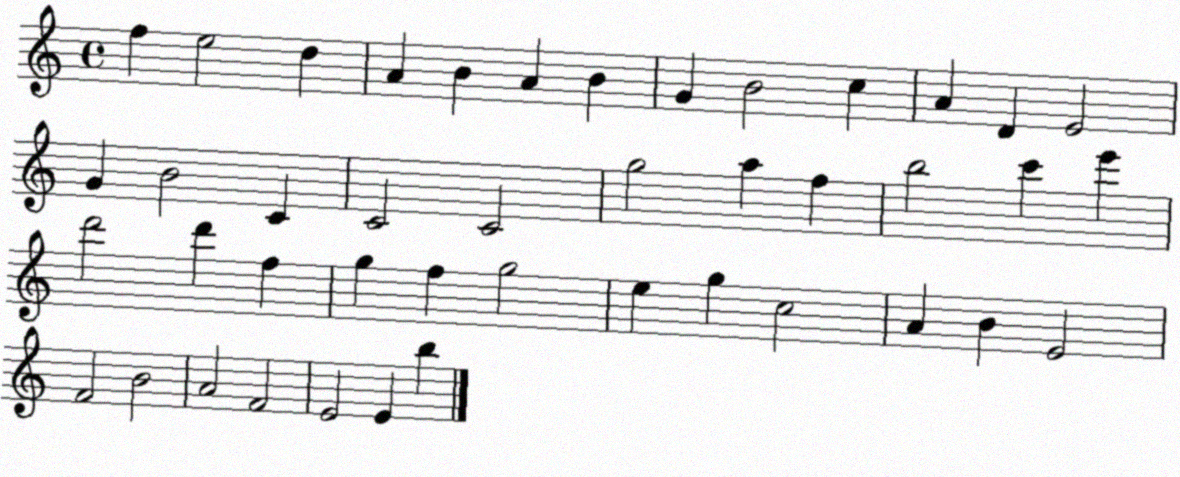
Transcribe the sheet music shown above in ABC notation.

X:1
T:
M:C
L:1/8
K:C
f2 e4 d2 | A2 B2 A2 B2 | G2 B4 c2 | A2 D2 E4 |
G2 B4 C2 | C4 C4 | g4 a2 f2 | b4 c'2 e'2 |
d'4 d'2 f2 | g2 f2 g4 | e2 g2 c4 | A2 B2 E4 |
F4 B4 | A4 F4 | E4 E2 b2 |]